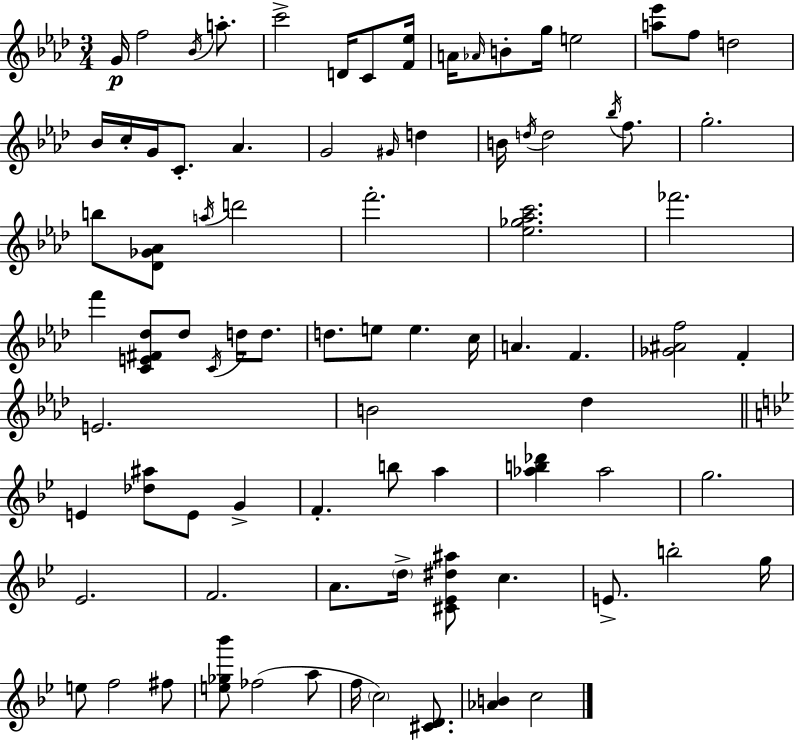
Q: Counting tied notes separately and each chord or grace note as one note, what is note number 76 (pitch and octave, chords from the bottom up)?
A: F#5